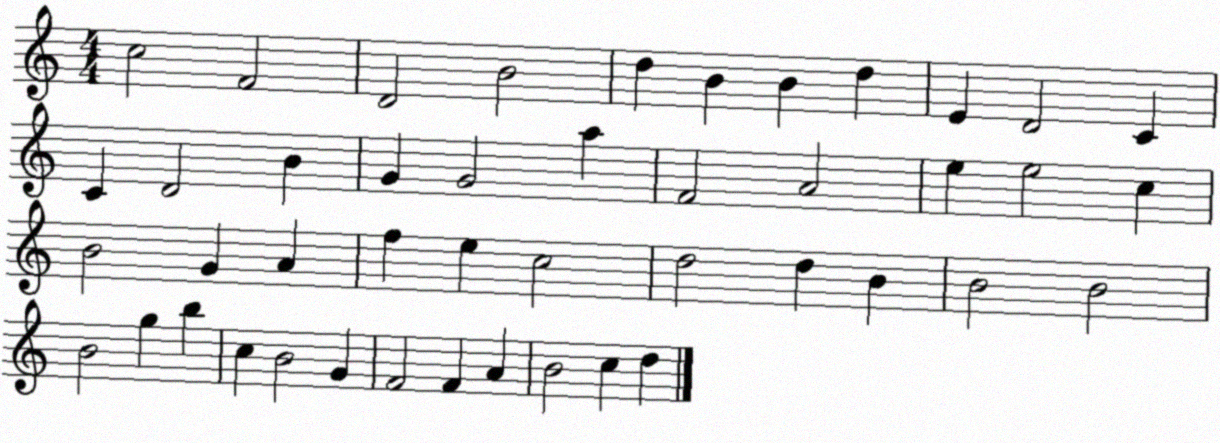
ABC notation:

X:1
T:
M:4/4
L:1/8
K:C
c4 F4 | D4 B4 | d2 B2 B2 d2 | E2 D4 C2 |
C2 D4 B2 | G2 G4 a2 | F4 A4 | e2 e4 c2 |
B4 G2 A2 | f2 e2 c4 | d4 d2 B2 | B4 B4 |
B4 g2 b2 | c2 B4 G2 | F4 F2 A2 | B4 c2 d2 |]